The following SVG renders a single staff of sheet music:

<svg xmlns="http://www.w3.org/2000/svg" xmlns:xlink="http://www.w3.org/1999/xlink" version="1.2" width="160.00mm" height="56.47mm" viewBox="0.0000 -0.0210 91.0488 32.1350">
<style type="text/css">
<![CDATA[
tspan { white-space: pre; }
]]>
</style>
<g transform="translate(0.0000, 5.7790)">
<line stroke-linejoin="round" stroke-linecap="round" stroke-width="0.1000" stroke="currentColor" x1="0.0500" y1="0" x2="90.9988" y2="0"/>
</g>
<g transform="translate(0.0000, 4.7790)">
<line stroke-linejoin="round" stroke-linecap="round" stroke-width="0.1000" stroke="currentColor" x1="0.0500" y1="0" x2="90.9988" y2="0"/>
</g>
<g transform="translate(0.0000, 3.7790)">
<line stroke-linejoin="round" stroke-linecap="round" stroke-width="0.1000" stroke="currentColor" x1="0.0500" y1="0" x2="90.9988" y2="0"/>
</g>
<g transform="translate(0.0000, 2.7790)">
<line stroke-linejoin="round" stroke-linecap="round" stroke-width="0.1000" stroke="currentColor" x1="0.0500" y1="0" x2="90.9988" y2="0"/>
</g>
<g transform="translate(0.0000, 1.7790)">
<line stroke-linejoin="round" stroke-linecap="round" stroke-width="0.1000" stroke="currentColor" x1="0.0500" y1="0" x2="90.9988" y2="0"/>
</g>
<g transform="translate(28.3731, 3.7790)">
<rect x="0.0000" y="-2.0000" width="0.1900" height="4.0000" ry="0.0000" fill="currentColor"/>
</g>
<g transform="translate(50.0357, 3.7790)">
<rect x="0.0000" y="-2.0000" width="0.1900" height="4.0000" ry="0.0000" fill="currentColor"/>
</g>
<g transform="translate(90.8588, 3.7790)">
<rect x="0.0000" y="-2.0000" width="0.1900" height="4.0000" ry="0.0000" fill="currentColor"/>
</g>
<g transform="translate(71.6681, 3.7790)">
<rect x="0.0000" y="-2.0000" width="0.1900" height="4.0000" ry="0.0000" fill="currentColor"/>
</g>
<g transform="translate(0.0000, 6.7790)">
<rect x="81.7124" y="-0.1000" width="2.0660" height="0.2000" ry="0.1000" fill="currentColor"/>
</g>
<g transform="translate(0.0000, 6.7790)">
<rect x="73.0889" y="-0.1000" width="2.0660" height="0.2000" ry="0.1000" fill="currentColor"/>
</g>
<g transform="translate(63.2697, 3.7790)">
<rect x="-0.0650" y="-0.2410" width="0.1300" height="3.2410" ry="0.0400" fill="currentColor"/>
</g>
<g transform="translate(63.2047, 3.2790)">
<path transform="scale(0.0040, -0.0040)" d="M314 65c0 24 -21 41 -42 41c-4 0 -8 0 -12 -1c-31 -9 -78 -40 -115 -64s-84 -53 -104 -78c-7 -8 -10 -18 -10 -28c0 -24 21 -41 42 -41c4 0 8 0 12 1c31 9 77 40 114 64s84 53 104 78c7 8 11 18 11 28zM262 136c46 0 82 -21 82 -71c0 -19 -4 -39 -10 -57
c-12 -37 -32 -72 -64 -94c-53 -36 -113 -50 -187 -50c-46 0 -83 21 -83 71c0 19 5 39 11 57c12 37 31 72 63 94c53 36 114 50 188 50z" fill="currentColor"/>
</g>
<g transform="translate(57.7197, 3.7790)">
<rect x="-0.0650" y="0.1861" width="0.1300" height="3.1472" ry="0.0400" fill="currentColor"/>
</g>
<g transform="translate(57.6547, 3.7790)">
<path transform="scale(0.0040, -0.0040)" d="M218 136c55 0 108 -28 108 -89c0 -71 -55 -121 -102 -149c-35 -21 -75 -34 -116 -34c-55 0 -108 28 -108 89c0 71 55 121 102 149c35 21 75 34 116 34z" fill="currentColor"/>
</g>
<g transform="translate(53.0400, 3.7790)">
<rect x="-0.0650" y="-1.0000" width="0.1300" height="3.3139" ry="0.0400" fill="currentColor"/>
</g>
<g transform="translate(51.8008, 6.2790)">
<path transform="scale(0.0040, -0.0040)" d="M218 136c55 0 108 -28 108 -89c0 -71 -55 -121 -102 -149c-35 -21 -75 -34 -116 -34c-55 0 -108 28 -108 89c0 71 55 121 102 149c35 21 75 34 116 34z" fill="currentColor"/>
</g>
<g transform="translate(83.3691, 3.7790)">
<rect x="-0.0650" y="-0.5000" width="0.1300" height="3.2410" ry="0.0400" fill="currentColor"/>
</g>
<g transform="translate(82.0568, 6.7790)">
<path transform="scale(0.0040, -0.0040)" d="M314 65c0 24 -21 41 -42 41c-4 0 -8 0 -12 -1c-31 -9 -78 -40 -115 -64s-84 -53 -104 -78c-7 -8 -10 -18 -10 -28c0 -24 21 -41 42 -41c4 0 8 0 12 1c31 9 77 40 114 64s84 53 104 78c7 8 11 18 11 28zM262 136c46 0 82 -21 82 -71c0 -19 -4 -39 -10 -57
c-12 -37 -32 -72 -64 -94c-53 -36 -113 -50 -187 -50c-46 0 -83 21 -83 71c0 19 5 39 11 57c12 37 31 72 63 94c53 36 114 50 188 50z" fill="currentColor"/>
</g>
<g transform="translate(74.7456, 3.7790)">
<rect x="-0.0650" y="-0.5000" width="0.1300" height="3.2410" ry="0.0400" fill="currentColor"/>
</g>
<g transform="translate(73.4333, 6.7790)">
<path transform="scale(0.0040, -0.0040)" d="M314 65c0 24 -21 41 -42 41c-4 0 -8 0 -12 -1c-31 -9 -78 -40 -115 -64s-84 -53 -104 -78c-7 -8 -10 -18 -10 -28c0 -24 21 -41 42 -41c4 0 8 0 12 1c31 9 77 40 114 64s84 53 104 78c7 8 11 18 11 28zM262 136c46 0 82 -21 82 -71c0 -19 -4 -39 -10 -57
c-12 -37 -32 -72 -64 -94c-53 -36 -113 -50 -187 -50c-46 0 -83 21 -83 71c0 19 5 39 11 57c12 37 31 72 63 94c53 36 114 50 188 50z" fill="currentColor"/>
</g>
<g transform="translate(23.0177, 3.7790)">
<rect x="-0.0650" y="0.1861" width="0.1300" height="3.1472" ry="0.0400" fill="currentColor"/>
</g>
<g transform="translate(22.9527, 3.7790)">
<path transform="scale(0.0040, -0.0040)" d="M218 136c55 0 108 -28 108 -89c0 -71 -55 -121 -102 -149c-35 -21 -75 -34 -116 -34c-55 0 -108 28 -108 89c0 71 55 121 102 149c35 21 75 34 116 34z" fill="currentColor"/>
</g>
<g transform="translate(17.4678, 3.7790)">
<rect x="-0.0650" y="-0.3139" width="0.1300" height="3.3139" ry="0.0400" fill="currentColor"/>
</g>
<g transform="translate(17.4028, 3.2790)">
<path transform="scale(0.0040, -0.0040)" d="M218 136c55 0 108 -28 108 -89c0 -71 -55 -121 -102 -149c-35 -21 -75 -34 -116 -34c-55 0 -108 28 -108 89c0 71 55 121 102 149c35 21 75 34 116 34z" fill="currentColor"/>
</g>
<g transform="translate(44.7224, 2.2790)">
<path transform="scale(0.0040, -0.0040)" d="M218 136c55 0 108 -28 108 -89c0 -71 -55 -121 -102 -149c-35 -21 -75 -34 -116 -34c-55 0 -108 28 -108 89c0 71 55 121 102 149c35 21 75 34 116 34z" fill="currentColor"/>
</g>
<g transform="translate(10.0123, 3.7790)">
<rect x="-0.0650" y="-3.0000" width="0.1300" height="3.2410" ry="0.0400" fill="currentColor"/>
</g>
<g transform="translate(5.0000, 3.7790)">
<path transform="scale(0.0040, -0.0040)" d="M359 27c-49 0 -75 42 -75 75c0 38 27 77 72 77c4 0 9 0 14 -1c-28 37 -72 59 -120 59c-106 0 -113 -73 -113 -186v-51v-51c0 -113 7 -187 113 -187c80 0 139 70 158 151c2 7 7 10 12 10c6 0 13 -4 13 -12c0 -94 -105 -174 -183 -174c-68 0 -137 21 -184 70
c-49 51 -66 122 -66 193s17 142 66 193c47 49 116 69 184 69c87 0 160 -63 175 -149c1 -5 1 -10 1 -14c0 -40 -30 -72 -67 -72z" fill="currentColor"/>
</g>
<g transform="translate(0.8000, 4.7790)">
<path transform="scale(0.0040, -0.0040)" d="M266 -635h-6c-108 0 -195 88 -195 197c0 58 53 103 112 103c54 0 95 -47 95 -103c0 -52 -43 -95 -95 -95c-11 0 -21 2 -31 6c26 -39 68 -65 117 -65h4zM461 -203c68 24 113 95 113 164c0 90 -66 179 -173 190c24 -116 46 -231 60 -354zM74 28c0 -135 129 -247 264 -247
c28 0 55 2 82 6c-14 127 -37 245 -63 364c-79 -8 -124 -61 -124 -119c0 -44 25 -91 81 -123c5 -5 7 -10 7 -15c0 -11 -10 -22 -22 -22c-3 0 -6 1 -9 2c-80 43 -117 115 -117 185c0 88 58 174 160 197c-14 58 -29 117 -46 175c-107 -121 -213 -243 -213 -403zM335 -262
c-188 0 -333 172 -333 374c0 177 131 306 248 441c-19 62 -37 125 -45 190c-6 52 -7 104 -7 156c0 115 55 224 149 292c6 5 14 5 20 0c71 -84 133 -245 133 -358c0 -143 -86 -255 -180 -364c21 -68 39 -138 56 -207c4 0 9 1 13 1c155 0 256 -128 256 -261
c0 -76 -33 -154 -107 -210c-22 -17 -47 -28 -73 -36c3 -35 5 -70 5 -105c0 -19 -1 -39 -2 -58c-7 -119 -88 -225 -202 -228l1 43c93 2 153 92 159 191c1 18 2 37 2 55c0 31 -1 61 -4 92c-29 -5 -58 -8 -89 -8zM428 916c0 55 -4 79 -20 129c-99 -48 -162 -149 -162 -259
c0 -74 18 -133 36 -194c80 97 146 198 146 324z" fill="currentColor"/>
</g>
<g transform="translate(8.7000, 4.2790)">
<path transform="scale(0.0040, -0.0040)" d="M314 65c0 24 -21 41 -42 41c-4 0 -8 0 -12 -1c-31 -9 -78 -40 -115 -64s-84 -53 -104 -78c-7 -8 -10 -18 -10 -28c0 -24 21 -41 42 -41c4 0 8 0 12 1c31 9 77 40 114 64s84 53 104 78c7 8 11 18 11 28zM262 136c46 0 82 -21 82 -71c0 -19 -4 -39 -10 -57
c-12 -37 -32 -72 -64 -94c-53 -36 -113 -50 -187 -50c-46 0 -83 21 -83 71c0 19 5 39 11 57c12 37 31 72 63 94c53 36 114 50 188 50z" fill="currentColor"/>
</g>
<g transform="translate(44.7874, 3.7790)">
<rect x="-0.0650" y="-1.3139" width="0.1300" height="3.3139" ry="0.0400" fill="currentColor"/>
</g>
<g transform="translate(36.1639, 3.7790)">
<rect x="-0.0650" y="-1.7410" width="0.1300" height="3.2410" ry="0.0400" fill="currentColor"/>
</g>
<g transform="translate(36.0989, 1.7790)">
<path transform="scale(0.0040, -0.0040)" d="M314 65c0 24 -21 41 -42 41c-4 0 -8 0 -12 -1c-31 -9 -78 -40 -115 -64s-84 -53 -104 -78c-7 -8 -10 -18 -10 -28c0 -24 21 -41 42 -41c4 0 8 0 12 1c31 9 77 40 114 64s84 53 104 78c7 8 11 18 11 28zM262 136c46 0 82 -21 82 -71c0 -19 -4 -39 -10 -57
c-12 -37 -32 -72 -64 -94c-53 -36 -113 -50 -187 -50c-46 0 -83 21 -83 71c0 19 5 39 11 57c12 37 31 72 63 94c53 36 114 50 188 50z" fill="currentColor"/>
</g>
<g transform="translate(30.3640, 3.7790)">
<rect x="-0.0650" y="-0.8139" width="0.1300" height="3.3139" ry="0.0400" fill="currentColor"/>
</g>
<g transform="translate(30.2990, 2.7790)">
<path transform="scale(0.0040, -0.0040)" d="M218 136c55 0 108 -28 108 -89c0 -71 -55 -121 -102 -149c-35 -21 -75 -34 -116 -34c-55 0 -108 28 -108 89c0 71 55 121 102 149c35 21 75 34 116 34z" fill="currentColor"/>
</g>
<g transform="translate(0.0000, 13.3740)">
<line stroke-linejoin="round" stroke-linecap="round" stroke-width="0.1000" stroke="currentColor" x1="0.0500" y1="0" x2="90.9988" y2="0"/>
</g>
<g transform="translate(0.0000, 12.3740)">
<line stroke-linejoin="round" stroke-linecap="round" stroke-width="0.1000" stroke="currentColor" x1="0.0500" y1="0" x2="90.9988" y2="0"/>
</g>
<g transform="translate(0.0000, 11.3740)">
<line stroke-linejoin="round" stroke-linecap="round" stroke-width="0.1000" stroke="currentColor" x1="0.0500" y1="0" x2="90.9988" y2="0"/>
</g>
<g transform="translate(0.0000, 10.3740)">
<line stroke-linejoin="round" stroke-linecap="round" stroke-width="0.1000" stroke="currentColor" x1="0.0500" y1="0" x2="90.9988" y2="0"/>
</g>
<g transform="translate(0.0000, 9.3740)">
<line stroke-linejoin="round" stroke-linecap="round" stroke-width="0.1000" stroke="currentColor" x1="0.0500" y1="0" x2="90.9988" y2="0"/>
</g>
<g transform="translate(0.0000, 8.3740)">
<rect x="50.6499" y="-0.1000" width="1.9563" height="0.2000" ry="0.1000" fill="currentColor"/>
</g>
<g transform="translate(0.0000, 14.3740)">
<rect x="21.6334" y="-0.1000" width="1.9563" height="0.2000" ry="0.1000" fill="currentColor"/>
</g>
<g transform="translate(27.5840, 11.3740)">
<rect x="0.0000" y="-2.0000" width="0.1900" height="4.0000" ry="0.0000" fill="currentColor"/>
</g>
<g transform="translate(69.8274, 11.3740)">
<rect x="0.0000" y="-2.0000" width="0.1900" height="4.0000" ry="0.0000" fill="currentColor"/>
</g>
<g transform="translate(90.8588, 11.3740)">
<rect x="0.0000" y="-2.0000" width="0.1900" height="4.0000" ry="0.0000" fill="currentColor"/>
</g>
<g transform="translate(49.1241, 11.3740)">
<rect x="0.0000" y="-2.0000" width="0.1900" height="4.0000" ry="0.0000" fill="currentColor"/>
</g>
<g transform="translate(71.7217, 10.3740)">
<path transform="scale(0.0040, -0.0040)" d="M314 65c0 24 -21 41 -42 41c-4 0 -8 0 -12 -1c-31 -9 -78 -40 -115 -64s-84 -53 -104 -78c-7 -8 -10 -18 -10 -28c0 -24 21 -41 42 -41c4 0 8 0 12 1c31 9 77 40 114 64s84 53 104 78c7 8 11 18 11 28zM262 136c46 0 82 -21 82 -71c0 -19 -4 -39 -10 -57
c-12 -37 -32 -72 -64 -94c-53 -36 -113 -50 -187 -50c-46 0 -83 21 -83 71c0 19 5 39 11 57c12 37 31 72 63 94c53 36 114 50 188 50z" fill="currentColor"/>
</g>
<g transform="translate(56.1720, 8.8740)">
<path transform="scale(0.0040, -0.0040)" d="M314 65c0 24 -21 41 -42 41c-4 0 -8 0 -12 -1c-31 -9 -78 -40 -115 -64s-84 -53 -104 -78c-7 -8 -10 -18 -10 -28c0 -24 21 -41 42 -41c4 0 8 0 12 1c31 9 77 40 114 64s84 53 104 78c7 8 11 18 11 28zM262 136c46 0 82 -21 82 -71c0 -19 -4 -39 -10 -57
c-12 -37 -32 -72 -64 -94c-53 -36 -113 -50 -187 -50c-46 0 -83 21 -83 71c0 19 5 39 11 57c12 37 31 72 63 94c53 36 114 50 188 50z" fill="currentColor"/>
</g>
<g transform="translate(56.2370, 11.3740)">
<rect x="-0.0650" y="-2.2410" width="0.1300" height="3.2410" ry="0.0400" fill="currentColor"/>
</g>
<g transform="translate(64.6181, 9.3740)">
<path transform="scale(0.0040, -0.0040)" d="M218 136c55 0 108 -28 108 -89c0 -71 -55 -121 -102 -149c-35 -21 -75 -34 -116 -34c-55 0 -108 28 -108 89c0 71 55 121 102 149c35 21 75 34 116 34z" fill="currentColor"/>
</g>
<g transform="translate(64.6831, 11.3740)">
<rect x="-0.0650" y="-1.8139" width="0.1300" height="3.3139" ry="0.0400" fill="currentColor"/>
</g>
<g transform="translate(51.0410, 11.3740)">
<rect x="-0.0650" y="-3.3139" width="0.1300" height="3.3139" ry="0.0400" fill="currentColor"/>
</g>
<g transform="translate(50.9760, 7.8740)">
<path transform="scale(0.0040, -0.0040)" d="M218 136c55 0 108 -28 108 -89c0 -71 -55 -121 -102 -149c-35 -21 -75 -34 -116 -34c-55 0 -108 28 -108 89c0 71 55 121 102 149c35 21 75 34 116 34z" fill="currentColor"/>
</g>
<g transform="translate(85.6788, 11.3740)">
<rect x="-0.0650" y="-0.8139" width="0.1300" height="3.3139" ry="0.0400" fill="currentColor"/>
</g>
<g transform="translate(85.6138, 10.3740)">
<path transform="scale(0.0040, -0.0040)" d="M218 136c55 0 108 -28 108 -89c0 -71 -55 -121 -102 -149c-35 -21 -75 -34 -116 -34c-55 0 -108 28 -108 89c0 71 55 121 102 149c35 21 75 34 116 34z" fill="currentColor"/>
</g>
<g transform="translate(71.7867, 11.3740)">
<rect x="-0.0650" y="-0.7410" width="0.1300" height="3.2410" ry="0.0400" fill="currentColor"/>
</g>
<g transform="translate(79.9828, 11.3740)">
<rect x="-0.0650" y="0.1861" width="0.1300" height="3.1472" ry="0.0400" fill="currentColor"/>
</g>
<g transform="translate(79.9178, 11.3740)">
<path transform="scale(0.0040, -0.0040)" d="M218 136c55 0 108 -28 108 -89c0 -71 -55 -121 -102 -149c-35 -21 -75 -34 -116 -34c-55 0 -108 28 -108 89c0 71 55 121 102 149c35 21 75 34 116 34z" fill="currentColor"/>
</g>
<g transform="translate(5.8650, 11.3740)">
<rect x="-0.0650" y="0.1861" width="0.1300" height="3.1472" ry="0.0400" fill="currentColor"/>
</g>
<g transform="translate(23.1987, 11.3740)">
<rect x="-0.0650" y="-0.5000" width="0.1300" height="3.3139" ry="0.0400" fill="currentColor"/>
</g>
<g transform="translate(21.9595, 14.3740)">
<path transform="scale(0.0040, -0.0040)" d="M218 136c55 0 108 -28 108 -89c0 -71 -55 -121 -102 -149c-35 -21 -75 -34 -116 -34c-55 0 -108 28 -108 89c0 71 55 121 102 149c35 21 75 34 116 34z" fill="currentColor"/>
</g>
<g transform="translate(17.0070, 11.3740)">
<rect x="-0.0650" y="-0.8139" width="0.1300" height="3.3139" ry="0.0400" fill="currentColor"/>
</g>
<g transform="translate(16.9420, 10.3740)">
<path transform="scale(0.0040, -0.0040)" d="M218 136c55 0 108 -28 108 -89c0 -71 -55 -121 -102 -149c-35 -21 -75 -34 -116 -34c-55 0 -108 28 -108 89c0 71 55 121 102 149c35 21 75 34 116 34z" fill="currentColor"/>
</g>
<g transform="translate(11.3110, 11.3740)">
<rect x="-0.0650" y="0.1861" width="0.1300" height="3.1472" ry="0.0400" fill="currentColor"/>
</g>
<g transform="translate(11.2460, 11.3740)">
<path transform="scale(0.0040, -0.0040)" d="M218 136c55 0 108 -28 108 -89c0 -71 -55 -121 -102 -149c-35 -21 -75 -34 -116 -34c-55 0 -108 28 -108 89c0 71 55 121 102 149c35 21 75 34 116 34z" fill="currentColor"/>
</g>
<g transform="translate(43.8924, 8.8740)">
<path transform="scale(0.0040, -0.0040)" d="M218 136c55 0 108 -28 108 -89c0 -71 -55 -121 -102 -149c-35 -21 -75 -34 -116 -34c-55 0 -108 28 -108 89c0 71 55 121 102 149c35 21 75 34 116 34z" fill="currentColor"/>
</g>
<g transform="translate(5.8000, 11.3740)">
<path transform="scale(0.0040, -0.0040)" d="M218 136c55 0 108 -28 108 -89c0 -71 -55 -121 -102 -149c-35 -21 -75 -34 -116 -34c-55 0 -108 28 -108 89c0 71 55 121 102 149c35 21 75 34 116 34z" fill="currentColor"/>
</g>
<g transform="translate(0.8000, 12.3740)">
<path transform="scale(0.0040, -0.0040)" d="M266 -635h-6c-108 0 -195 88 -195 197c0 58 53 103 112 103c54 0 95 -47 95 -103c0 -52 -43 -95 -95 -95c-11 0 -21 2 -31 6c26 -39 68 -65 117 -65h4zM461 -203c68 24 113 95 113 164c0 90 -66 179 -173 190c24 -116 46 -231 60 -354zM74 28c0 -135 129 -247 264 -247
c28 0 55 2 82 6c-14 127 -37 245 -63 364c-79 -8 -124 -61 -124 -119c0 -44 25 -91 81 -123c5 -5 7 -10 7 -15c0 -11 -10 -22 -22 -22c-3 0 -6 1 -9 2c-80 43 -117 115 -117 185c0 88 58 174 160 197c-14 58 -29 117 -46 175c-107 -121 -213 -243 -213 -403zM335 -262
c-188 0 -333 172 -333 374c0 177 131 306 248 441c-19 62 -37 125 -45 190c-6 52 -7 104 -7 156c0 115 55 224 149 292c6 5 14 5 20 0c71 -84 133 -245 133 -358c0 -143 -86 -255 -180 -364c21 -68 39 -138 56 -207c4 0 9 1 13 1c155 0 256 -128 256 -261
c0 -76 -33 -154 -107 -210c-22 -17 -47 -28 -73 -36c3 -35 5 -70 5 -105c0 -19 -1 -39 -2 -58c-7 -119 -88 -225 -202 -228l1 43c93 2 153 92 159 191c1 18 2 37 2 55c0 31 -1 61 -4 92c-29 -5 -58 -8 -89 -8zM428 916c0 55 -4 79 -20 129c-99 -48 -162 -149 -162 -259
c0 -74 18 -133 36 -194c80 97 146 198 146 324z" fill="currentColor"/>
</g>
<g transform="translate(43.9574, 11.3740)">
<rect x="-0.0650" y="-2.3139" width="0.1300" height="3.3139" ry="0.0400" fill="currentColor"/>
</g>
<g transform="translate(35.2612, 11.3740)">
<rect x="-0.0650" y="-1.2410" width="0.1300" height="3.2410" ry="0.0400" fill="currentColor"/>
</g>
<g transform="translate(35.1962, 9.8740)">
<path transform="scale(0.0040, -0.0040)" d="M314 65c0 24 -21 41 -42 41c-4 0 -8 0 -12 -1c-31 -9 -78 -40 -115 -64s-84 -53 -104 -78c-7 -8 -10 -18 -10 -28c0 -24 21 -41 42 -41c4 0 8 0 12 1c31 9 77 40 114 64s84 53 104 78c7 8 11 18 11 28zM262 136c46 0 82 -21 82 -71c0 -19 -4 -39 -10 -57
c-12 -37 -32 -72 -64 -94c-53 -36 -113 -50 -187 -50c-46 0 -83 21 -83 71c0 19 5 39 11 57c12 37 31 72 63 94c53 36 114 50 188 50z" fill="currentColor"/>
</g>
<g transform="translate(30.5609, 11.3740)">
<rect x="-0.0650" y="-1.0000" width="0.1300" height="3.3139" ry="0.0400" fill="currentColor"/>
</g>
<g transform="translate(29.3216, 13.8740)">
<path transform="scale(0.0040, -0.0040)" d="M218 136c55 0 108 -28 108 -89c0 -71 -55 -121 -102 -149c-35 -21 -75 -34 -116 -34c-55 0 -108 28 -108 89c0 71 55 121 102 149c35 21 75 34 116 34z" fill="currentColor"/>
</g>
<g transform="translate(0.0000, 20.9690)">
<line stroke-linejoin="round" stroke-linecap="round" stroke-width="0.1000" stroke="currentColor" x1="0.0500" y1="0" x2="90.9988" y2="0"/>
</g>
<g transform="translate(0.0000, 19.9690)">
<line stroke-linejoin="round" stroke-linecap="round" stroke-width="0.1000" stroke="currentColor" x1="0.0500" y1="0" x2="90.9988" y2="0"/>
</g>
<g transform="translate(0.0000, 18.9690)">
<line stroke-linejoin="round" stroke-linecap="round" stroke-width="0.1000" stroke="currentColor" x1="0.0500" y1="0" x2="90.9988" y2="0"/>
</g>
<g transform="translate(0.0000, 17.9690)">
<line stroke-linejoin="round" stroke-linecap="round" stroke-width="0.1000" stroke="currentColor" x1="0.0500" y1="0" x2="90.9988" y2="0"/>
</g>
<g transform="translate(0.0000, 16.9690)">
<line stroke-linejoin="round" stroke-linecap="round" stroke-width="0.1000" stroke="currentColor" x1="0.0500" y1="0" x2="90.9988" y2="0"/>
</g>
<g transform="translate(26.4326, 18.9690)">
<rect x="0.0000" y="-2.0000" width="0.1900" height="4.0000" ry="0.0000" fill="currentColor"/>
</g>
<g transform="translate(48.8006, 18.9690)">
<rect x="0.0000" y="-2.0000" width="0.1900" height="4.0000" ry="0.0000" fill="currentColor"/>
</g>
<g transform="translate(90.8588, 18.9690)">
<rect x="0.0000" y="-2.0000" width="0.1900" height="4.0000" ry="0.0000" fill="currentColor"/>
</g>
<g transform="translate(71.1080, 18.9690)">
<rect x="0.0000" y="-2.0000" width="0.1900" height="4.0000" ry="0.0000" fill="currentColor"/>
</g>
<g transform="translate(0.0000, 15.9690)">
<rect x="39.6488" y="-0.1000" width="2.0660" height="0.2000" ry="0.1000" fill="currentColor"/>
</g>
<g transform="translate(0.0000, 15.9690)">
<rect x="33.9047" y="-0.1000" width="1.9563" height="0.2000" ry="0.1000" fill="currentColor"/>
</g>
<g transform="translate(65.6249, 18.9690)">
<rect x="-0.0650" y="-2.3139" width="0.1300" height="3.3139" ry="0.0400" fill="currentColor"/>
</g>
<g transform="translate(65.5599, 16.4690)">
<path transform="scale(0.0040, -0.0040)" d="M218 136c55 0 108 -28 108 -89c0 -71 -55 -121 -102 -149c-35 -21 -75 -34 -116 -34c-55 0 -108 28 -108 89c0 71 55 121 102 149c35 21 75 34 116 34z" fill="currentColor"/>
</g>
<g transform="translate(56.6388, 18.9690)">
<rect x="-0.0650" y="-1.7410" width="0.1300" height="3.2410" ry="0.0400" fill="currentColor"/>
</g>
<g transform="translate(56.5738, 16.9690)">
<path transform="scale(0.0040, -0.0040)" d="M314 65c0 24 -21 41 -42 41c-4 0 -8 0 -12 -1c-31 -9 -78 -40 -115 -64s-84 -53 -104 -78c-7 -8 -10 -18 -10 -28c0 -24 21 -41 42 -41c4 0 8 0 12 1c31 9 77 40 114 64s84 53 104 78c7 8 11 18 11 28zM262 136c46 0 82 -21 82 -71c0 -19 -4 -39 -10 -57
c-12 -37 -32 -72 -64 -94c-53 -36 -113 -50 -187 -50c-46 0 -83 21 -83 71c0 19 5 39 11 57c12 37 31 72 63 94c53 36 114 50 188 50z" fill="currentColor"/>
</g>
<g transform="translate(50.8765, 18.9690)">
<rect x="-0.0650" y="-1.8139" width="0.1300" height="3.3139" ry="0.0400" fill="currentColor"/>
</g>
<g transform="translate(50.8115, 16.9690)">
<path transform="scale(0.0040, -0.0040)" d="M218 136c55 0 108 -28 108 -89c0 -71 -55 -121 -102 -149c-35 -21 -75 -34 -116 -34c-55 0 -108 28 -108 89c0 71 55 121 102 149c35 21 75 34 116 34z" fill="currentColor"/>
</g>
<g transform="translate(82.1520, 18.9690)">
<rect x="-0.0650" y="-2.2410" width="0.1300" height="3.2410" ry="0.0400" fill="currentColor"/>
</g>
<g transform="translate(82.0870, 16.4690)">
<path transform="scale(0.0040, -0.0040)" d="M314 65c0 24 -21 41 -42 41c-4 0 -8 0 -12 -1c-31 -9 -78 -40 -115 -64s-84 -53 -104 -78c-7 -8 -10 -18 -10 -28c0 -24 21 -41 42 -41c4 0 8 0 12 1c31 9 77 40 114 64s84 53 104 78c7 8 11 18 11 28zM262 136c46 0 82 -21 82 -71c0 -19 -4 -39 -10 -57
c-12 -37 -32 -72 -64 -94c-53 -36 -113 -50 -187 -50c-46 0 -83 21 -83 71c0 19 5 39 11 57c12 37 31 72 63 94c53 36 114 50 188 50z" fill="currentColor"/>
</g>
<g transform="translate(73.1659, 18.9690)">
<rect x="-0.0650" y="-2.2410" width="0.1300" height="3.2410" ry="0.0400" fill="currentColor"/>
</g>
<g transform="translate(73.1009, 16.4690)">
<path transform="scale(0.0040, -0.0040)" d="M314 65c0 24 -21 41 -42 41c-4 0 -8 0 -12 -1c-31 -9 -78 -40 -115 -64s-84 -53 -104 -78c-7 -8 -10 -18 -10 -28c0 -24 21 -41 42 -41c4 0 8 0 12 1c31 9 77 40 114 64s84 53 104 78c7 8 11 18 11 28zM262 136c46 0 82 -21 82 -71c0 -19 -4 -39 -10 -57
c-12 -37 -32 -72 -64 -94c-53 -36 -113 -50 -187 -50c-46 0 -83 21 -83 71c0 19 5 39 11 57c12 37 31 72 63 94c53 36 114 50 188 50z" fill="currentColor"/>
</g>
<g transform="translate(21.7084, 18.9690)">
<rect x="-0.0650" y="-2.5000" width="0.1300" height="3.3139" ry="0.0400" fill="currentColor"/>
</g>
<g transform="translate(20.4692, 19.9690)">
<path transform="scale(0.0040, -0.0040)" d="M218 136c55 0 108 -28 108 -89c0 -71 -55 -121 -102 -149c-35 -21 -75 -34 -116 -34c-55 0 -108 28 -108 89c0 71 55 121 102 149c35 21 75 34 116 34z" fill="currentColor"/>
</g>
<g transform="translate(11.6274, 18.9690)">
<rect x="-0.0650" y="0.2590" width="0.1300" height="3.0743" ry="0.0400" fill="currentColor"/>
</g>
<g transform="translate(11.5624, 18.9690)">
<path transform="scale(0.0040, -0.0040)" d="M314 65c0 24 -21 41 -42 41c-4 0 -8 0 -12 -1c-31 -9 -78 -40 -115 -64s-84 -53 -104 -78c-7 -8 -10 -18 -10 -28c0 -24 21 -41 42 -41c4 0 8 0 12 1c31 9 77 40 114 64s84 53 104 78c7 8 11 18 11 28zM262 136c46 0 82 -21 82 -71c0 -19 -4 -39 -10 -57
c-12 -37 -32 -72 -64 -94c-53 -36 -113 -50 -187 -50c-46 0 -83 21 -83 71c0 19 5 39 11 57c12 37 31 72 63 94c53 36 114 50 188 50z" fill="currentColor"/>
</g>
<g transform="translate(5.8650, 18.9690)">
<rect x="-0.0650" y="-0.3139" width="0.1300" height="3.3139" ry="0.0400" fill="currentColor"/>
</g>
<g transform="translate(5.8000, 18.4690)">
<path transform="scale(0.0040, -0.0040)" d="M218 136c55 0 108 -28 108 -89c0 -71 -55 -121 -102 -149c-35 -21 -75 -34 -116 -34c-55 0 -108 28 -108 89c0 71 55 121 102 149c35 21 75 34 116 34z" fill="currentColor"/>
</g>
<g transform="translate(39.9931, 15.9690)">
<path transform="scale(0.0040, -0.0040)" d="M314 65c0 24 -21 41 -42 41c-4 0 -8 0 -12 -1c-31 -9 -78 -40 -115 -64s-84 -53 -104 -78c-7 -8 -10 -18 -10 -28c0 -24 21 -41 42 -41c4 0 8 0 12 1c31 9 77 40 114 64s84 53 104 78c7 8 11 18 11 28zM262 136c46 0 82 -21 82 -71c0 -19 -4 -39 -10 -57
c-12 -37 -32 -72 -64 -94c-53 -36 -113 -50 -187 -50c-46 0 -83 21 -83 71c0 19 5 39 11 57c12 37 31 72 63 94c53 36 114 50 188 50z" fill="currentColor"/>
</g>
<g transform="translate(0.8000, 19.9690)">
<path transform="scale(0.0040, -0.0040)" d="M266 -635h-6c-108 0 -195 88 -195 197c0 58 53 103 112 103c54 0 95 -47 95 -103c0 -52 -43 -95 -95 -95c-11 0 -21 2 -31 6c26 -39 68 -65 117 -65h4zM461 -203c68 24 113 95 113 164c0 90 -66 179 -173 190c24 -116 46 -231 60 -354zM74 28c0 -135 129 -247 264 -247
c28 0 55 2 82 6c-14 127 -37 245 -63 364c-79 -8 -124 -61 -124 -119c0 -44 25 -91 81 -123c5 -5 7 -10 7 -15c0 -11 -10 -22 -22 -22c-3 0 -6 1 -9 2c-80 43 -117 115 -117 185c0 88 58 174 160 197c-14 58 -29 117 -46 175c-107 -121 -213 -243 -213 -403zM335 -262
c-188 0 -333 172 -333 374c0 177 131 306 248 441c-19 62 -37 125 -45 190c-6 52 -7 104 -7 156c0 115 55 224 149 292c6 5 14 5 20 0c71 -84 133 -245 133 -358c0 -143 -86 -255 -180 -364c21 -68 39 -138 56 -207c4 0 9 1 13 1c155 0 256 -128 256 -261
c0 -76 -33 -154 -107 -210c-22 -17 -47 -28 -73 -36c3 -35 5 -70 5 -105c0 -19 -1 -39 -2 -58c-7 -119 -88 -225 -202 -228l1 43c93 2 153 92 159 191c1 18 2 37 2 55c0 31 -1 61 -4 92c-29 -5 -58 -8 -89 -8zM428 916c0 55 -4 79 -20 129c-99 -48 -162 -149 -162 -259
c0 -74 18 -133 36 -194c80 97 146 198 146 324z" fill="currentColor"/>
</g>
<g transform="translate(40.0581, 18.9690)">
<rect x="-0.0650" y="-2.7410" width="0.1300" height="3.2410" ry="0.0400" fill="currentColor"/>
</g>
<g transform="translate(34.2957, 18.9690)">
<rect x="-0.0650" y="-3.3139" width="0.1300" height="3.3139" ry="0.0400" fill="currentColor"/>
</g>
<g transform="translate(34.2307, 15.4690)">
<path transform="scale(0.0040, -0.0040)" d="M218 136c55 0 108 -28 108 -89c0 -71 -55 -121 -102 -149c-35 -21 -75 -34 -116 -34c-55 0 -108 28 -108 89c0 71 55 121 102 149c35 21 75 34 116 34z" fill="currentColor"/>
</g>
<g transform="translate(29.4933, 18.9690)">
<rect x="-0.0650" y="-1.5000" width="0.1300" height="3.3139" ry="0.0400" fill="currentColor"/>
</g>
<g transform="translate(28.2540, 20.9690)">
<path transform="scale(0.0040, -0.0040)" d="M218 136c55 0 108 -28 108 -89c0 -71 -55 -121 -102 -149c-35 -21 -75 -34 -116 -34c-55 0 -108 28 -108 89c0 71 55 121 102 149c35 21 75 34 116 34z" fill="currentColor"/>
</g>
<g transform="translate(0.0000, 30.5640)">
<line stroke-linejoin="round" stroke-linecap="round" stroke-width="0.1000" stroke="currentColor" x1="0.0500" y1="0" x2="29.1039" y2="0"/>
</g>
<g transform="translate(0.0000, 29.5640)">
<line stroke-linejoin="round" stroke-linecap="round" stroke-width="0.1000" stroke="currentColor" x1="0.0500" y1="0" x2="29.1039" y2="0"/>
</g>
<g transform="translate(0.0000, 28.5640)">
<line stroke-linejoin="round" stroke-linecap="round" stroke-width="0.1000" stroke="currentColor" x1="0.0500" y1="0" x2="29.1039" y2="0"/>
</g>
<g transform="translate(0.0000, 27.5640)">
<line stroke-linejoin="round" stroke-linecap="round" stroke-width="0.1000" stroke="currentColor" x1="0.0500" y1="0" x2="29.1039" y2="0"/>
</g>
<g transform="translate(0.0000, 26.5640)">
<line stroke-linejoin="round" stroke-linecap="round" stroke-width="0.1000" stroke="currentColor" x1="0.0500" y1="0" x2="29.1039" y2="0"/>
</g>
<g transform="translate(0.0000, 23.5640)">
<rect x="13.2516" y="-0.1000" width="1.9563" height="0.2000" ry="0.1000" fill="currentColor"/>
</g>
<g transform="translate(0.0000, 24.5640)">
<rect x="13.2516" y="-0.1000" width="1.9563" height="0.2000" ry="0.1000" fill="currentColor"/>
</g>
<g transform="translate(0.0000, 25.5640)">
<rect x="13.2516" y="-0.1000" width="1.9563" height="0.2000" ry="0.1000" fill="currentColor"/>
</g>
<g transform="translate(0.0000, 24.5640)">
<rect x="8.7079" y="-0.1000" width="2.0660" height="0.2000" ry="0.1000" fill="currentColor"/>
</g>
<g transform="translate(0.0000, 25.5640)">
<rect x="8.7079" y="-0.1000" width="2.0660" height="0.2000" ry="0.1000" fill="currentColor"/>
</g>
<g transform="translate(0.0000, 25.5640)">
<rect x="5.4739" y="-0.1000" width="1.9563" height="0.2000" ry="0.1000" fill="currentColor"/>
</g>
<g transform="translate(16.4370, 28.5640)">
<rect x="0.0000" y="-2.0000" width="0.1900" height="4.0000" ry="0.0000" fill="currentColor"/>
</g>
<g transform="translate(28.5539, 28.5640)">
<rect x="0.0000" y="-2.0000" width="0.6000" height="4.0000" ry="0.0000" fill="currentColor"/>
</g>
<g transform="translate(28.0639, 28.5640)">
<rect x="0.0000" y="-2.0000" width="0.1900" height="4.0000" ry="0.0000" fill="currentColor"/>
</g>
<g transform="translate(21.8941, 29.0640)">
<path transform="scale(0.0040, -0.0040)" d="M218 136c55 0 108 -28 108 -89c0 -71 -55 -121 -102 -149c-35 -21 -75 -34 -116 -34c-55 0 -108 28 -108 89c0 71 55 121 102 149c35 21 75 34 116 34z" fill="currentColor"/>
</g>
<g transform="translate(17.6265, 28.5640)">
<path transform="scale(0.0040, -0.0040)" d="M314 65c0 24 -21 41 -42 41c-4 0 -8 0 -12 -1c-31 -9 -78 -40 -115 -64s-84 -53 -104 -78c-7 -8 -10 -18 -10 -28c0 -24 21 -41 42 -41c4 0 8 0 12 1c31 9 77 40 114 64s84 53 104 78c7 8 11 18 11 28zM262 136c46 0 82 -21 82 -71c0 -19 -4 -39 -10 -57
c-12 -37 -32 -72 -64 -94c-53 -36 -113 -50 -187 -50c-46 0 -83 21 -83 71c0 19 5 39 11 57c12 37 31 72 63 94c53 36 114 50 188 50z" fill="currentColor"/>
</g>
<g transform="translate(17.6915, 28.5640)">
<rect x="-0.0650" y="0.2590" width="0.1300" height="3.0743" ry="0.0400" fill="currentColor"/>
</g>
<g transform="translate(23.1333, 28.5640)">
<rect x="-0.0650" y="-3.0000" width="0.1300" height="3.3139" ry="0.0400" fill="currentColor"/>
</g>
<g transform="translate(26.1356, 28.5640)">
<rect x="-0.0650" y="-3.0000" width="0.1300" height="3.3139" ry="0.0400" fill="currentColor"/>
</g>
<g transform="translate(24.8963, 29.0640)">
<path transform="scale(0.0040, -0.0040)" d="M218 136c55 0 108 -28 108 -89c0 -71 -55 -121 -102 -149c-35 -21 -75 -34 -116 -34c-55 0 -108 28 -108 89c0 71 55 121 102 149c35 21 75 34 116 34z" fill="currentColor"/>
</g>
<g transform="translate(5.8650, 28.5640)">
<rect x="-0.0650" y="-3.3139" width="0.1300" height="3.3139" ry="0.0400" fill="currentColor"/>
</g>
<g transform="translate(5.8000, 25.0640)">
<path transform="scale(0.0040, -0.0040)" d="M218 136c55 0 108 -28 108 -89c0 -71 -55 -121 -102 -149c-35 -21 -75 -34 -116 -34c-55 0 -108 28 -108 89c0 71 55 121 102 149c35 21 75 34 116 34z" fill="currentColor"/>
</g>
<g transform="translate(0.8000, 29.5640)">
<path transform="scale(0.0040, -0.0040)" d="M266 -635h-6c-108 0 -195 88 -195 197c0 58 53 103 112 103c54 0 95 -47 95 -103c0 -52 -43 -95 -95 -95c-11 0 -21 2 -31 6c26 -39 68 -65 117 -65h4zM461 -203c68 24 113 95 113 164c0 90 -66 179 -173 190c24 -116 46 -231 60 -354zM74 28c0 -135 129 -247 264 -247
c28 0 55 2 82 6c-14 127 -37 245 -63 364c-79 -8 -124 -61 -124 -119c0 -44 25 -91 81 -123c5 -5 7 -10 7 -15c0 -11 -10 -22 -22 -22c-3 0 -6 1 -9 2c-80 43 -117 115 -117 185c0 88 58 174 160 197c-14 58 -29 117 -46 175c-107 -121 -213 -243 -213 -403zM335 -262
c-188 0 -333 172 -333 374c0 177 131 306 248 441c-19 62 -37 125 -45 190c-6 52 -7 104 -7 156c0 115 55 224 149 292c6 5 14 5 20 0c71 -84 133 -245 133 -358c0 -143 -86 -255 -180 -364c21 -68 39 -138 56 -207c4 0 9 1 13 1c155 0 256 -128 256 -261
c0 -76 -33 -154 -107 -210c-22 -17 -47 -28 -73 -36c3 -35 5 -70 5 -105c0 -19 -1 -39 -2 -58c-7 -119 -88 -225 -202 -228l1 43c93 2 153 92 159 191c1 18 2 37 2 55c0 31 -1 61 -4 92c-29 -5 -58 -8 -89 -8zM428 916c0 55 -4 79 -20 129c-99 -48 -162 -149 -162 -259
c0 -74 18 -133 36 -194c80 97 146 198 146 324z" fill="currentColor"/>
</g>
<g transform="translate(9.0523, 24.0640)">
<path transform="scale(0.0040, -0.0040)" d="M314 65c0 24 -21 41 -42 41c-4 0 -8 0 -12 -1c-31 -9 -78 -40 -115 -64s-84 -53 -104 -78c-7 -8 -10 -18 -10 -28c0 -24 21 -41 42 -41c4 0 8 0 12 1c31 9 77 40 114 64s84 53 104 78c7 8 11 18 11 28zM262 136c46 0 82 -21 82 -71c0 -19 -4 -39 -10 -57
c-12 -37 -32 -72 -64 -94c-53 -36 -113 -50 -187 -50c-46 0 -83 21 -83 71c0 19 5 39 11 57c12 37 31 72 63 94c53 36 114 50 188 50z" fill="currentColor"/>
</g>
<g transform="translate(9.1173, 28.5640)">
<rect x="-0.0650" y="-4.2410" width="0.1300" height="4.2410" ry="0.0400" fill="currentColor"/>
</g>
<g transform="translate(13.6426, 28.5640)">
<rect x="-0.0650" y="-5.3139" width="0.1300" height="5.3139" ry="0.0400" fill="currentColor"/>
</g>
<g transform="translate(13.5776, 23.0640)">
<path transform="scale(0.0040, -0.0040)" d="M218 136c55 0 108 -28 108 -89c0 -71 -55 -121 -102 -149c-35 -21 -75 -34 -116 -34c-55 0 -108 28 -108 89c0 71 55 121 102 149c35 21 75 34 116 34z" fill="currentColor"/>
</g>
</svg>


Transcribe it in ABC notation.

X:1
T:
M:C
L:1/8
K:C
A4 c2 B2 | d2 f4 e2 | D2 B2 c4 | C4 C4 |
B2 B2 d2 C2 | D2 e4 g2 | b2 g4 f2 | d4 B2 d2 |
c2 B4 G2 | E2 b2 a4 | f2 f4 g2 | g4 g4 |
b2 d'4 f'2 | B4 A2 A2 |]